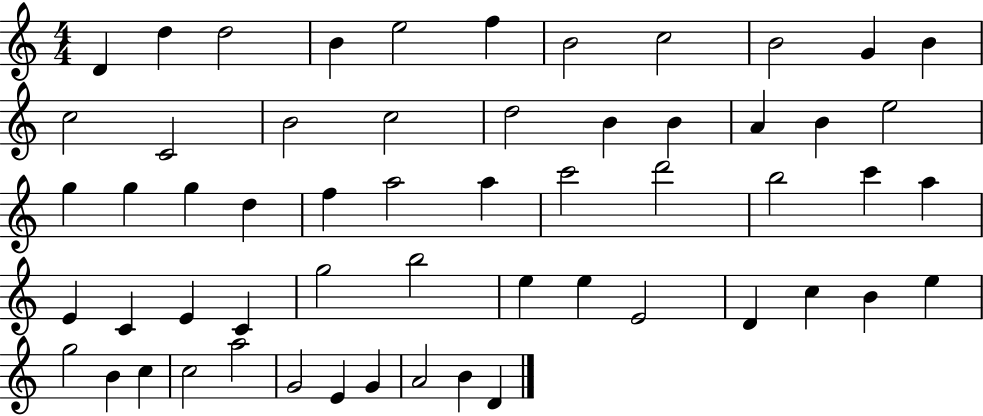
X:1
T:
M:4/4
L:1/8
K:C
D2 d2 d4 | B2 e4 f2 | B4 c4 | B4 G2 B2 |
c4 C4 | B4 c4 | d4 B2 B2 | A2 B2 e4 |
g2 g2 g2 d2 | f2 a4 a2 | c'4 d'4 | b4 c'2 a2 |
E2 C2 E2 C2 | g4 b4 | e2 e2 E4 | D2 c2 B2 e2 |
g4 B2 c2 | c4 a4 | G4 E2 G2 | A4 B2 D2 |]